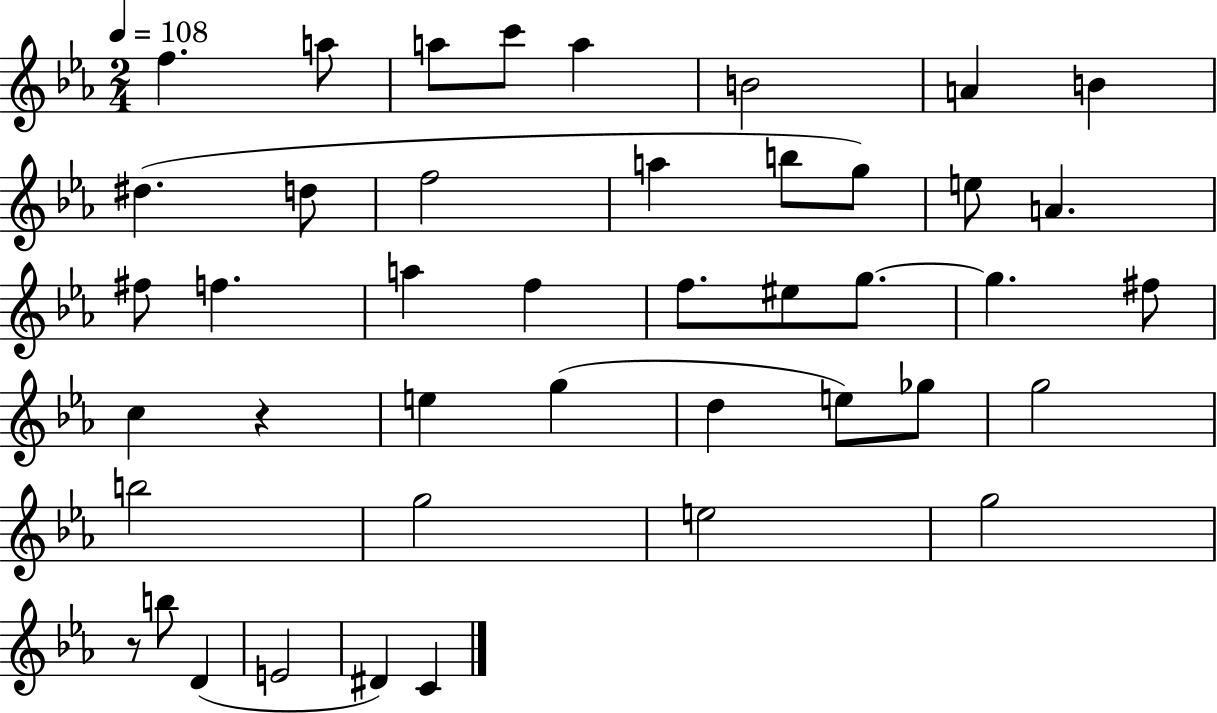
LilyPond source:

{
  \clef treble
  \numericTimeSignature
  \time 2/4
  \key ees \major
  \tempo 4 = 108
  f''4. a''8 | a''8 c'''8 a''4 | b'2 | a'4 b'4 | \break dis''4.( d''8 | f''2 | a''4 b''8 g''8) | e''8 a'4. | \break fis''8 f''4. | a''4 f''4 | f''8. eis''8 g''8.~ | g''4. fis''8 | \break c''4 r4 | e''4 g''4( | d''4 e''8) ges''8 | g''2 | \break b''2 | g''2 | e''2 | g''2 | \break r8 b''8 d'4( | e'2 | dis'4) c'4 | \bar "|."
}